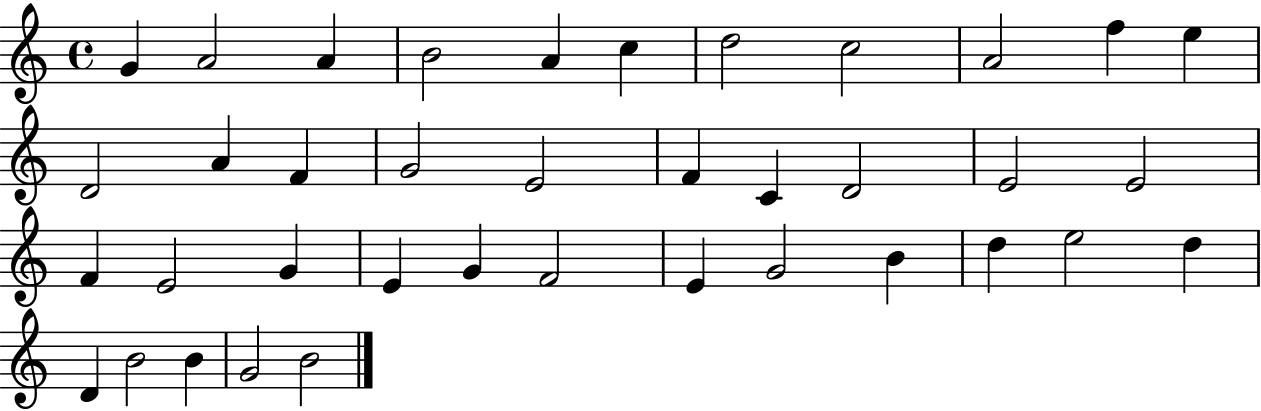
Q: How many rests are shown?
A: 0